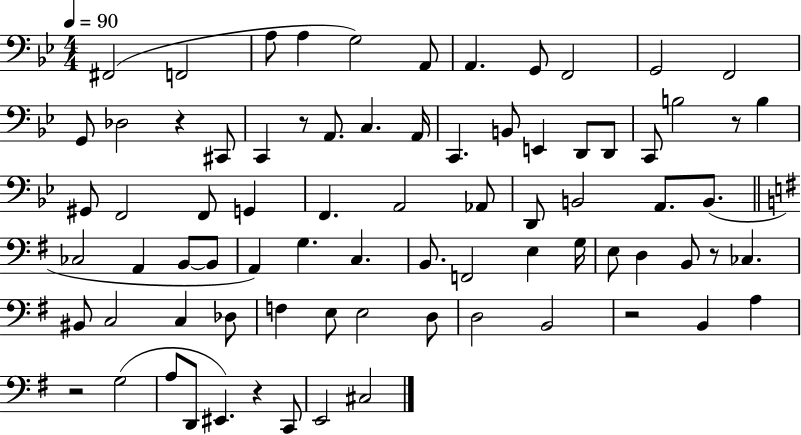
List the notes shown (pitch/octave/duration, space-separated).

F#2/h F2/h A3/e A3/q G3/h A2/e A2/q. G2/e F2/h G2/h F2/h G2/e Db3/h R/q C#2/e C2/q R/e A2/e. C3/q. A2/s C2/q. B2/e E2/q D2/e D2/e C2/e B3/h R/e B3/q G#2/e F2/h F2/e G2/q F2/q. A2/h Ab2/e D2/e B2/h A2/e. B2/e. Cb3/h A2/q B2/e B2/e A2/q G3/q. C3/q. B2/e. F2/h E3/q G3/s E3/e D3/q B2/e R/e Cb3/q. B#2/e C3/h C3/q Db3/e F3/q E3/e E3/h D3/e D3/h B2/h R/h B2/q A3/q R/h G3/h A3/e D2/e E#2/q. R/q C2/e E2/h C#3/h